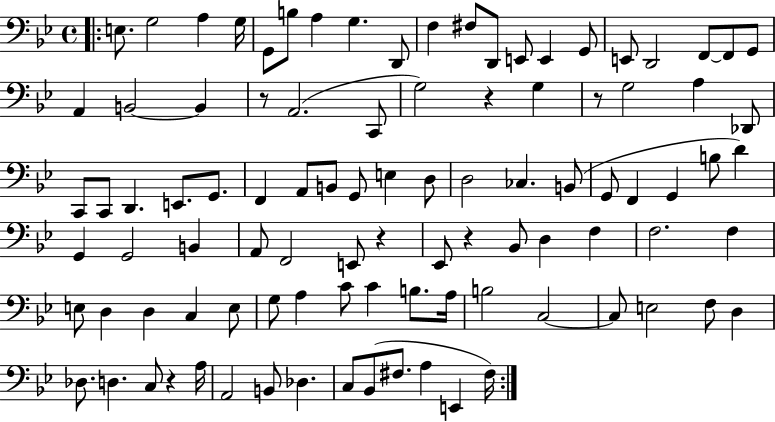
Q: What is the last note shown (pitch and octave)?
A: F#3